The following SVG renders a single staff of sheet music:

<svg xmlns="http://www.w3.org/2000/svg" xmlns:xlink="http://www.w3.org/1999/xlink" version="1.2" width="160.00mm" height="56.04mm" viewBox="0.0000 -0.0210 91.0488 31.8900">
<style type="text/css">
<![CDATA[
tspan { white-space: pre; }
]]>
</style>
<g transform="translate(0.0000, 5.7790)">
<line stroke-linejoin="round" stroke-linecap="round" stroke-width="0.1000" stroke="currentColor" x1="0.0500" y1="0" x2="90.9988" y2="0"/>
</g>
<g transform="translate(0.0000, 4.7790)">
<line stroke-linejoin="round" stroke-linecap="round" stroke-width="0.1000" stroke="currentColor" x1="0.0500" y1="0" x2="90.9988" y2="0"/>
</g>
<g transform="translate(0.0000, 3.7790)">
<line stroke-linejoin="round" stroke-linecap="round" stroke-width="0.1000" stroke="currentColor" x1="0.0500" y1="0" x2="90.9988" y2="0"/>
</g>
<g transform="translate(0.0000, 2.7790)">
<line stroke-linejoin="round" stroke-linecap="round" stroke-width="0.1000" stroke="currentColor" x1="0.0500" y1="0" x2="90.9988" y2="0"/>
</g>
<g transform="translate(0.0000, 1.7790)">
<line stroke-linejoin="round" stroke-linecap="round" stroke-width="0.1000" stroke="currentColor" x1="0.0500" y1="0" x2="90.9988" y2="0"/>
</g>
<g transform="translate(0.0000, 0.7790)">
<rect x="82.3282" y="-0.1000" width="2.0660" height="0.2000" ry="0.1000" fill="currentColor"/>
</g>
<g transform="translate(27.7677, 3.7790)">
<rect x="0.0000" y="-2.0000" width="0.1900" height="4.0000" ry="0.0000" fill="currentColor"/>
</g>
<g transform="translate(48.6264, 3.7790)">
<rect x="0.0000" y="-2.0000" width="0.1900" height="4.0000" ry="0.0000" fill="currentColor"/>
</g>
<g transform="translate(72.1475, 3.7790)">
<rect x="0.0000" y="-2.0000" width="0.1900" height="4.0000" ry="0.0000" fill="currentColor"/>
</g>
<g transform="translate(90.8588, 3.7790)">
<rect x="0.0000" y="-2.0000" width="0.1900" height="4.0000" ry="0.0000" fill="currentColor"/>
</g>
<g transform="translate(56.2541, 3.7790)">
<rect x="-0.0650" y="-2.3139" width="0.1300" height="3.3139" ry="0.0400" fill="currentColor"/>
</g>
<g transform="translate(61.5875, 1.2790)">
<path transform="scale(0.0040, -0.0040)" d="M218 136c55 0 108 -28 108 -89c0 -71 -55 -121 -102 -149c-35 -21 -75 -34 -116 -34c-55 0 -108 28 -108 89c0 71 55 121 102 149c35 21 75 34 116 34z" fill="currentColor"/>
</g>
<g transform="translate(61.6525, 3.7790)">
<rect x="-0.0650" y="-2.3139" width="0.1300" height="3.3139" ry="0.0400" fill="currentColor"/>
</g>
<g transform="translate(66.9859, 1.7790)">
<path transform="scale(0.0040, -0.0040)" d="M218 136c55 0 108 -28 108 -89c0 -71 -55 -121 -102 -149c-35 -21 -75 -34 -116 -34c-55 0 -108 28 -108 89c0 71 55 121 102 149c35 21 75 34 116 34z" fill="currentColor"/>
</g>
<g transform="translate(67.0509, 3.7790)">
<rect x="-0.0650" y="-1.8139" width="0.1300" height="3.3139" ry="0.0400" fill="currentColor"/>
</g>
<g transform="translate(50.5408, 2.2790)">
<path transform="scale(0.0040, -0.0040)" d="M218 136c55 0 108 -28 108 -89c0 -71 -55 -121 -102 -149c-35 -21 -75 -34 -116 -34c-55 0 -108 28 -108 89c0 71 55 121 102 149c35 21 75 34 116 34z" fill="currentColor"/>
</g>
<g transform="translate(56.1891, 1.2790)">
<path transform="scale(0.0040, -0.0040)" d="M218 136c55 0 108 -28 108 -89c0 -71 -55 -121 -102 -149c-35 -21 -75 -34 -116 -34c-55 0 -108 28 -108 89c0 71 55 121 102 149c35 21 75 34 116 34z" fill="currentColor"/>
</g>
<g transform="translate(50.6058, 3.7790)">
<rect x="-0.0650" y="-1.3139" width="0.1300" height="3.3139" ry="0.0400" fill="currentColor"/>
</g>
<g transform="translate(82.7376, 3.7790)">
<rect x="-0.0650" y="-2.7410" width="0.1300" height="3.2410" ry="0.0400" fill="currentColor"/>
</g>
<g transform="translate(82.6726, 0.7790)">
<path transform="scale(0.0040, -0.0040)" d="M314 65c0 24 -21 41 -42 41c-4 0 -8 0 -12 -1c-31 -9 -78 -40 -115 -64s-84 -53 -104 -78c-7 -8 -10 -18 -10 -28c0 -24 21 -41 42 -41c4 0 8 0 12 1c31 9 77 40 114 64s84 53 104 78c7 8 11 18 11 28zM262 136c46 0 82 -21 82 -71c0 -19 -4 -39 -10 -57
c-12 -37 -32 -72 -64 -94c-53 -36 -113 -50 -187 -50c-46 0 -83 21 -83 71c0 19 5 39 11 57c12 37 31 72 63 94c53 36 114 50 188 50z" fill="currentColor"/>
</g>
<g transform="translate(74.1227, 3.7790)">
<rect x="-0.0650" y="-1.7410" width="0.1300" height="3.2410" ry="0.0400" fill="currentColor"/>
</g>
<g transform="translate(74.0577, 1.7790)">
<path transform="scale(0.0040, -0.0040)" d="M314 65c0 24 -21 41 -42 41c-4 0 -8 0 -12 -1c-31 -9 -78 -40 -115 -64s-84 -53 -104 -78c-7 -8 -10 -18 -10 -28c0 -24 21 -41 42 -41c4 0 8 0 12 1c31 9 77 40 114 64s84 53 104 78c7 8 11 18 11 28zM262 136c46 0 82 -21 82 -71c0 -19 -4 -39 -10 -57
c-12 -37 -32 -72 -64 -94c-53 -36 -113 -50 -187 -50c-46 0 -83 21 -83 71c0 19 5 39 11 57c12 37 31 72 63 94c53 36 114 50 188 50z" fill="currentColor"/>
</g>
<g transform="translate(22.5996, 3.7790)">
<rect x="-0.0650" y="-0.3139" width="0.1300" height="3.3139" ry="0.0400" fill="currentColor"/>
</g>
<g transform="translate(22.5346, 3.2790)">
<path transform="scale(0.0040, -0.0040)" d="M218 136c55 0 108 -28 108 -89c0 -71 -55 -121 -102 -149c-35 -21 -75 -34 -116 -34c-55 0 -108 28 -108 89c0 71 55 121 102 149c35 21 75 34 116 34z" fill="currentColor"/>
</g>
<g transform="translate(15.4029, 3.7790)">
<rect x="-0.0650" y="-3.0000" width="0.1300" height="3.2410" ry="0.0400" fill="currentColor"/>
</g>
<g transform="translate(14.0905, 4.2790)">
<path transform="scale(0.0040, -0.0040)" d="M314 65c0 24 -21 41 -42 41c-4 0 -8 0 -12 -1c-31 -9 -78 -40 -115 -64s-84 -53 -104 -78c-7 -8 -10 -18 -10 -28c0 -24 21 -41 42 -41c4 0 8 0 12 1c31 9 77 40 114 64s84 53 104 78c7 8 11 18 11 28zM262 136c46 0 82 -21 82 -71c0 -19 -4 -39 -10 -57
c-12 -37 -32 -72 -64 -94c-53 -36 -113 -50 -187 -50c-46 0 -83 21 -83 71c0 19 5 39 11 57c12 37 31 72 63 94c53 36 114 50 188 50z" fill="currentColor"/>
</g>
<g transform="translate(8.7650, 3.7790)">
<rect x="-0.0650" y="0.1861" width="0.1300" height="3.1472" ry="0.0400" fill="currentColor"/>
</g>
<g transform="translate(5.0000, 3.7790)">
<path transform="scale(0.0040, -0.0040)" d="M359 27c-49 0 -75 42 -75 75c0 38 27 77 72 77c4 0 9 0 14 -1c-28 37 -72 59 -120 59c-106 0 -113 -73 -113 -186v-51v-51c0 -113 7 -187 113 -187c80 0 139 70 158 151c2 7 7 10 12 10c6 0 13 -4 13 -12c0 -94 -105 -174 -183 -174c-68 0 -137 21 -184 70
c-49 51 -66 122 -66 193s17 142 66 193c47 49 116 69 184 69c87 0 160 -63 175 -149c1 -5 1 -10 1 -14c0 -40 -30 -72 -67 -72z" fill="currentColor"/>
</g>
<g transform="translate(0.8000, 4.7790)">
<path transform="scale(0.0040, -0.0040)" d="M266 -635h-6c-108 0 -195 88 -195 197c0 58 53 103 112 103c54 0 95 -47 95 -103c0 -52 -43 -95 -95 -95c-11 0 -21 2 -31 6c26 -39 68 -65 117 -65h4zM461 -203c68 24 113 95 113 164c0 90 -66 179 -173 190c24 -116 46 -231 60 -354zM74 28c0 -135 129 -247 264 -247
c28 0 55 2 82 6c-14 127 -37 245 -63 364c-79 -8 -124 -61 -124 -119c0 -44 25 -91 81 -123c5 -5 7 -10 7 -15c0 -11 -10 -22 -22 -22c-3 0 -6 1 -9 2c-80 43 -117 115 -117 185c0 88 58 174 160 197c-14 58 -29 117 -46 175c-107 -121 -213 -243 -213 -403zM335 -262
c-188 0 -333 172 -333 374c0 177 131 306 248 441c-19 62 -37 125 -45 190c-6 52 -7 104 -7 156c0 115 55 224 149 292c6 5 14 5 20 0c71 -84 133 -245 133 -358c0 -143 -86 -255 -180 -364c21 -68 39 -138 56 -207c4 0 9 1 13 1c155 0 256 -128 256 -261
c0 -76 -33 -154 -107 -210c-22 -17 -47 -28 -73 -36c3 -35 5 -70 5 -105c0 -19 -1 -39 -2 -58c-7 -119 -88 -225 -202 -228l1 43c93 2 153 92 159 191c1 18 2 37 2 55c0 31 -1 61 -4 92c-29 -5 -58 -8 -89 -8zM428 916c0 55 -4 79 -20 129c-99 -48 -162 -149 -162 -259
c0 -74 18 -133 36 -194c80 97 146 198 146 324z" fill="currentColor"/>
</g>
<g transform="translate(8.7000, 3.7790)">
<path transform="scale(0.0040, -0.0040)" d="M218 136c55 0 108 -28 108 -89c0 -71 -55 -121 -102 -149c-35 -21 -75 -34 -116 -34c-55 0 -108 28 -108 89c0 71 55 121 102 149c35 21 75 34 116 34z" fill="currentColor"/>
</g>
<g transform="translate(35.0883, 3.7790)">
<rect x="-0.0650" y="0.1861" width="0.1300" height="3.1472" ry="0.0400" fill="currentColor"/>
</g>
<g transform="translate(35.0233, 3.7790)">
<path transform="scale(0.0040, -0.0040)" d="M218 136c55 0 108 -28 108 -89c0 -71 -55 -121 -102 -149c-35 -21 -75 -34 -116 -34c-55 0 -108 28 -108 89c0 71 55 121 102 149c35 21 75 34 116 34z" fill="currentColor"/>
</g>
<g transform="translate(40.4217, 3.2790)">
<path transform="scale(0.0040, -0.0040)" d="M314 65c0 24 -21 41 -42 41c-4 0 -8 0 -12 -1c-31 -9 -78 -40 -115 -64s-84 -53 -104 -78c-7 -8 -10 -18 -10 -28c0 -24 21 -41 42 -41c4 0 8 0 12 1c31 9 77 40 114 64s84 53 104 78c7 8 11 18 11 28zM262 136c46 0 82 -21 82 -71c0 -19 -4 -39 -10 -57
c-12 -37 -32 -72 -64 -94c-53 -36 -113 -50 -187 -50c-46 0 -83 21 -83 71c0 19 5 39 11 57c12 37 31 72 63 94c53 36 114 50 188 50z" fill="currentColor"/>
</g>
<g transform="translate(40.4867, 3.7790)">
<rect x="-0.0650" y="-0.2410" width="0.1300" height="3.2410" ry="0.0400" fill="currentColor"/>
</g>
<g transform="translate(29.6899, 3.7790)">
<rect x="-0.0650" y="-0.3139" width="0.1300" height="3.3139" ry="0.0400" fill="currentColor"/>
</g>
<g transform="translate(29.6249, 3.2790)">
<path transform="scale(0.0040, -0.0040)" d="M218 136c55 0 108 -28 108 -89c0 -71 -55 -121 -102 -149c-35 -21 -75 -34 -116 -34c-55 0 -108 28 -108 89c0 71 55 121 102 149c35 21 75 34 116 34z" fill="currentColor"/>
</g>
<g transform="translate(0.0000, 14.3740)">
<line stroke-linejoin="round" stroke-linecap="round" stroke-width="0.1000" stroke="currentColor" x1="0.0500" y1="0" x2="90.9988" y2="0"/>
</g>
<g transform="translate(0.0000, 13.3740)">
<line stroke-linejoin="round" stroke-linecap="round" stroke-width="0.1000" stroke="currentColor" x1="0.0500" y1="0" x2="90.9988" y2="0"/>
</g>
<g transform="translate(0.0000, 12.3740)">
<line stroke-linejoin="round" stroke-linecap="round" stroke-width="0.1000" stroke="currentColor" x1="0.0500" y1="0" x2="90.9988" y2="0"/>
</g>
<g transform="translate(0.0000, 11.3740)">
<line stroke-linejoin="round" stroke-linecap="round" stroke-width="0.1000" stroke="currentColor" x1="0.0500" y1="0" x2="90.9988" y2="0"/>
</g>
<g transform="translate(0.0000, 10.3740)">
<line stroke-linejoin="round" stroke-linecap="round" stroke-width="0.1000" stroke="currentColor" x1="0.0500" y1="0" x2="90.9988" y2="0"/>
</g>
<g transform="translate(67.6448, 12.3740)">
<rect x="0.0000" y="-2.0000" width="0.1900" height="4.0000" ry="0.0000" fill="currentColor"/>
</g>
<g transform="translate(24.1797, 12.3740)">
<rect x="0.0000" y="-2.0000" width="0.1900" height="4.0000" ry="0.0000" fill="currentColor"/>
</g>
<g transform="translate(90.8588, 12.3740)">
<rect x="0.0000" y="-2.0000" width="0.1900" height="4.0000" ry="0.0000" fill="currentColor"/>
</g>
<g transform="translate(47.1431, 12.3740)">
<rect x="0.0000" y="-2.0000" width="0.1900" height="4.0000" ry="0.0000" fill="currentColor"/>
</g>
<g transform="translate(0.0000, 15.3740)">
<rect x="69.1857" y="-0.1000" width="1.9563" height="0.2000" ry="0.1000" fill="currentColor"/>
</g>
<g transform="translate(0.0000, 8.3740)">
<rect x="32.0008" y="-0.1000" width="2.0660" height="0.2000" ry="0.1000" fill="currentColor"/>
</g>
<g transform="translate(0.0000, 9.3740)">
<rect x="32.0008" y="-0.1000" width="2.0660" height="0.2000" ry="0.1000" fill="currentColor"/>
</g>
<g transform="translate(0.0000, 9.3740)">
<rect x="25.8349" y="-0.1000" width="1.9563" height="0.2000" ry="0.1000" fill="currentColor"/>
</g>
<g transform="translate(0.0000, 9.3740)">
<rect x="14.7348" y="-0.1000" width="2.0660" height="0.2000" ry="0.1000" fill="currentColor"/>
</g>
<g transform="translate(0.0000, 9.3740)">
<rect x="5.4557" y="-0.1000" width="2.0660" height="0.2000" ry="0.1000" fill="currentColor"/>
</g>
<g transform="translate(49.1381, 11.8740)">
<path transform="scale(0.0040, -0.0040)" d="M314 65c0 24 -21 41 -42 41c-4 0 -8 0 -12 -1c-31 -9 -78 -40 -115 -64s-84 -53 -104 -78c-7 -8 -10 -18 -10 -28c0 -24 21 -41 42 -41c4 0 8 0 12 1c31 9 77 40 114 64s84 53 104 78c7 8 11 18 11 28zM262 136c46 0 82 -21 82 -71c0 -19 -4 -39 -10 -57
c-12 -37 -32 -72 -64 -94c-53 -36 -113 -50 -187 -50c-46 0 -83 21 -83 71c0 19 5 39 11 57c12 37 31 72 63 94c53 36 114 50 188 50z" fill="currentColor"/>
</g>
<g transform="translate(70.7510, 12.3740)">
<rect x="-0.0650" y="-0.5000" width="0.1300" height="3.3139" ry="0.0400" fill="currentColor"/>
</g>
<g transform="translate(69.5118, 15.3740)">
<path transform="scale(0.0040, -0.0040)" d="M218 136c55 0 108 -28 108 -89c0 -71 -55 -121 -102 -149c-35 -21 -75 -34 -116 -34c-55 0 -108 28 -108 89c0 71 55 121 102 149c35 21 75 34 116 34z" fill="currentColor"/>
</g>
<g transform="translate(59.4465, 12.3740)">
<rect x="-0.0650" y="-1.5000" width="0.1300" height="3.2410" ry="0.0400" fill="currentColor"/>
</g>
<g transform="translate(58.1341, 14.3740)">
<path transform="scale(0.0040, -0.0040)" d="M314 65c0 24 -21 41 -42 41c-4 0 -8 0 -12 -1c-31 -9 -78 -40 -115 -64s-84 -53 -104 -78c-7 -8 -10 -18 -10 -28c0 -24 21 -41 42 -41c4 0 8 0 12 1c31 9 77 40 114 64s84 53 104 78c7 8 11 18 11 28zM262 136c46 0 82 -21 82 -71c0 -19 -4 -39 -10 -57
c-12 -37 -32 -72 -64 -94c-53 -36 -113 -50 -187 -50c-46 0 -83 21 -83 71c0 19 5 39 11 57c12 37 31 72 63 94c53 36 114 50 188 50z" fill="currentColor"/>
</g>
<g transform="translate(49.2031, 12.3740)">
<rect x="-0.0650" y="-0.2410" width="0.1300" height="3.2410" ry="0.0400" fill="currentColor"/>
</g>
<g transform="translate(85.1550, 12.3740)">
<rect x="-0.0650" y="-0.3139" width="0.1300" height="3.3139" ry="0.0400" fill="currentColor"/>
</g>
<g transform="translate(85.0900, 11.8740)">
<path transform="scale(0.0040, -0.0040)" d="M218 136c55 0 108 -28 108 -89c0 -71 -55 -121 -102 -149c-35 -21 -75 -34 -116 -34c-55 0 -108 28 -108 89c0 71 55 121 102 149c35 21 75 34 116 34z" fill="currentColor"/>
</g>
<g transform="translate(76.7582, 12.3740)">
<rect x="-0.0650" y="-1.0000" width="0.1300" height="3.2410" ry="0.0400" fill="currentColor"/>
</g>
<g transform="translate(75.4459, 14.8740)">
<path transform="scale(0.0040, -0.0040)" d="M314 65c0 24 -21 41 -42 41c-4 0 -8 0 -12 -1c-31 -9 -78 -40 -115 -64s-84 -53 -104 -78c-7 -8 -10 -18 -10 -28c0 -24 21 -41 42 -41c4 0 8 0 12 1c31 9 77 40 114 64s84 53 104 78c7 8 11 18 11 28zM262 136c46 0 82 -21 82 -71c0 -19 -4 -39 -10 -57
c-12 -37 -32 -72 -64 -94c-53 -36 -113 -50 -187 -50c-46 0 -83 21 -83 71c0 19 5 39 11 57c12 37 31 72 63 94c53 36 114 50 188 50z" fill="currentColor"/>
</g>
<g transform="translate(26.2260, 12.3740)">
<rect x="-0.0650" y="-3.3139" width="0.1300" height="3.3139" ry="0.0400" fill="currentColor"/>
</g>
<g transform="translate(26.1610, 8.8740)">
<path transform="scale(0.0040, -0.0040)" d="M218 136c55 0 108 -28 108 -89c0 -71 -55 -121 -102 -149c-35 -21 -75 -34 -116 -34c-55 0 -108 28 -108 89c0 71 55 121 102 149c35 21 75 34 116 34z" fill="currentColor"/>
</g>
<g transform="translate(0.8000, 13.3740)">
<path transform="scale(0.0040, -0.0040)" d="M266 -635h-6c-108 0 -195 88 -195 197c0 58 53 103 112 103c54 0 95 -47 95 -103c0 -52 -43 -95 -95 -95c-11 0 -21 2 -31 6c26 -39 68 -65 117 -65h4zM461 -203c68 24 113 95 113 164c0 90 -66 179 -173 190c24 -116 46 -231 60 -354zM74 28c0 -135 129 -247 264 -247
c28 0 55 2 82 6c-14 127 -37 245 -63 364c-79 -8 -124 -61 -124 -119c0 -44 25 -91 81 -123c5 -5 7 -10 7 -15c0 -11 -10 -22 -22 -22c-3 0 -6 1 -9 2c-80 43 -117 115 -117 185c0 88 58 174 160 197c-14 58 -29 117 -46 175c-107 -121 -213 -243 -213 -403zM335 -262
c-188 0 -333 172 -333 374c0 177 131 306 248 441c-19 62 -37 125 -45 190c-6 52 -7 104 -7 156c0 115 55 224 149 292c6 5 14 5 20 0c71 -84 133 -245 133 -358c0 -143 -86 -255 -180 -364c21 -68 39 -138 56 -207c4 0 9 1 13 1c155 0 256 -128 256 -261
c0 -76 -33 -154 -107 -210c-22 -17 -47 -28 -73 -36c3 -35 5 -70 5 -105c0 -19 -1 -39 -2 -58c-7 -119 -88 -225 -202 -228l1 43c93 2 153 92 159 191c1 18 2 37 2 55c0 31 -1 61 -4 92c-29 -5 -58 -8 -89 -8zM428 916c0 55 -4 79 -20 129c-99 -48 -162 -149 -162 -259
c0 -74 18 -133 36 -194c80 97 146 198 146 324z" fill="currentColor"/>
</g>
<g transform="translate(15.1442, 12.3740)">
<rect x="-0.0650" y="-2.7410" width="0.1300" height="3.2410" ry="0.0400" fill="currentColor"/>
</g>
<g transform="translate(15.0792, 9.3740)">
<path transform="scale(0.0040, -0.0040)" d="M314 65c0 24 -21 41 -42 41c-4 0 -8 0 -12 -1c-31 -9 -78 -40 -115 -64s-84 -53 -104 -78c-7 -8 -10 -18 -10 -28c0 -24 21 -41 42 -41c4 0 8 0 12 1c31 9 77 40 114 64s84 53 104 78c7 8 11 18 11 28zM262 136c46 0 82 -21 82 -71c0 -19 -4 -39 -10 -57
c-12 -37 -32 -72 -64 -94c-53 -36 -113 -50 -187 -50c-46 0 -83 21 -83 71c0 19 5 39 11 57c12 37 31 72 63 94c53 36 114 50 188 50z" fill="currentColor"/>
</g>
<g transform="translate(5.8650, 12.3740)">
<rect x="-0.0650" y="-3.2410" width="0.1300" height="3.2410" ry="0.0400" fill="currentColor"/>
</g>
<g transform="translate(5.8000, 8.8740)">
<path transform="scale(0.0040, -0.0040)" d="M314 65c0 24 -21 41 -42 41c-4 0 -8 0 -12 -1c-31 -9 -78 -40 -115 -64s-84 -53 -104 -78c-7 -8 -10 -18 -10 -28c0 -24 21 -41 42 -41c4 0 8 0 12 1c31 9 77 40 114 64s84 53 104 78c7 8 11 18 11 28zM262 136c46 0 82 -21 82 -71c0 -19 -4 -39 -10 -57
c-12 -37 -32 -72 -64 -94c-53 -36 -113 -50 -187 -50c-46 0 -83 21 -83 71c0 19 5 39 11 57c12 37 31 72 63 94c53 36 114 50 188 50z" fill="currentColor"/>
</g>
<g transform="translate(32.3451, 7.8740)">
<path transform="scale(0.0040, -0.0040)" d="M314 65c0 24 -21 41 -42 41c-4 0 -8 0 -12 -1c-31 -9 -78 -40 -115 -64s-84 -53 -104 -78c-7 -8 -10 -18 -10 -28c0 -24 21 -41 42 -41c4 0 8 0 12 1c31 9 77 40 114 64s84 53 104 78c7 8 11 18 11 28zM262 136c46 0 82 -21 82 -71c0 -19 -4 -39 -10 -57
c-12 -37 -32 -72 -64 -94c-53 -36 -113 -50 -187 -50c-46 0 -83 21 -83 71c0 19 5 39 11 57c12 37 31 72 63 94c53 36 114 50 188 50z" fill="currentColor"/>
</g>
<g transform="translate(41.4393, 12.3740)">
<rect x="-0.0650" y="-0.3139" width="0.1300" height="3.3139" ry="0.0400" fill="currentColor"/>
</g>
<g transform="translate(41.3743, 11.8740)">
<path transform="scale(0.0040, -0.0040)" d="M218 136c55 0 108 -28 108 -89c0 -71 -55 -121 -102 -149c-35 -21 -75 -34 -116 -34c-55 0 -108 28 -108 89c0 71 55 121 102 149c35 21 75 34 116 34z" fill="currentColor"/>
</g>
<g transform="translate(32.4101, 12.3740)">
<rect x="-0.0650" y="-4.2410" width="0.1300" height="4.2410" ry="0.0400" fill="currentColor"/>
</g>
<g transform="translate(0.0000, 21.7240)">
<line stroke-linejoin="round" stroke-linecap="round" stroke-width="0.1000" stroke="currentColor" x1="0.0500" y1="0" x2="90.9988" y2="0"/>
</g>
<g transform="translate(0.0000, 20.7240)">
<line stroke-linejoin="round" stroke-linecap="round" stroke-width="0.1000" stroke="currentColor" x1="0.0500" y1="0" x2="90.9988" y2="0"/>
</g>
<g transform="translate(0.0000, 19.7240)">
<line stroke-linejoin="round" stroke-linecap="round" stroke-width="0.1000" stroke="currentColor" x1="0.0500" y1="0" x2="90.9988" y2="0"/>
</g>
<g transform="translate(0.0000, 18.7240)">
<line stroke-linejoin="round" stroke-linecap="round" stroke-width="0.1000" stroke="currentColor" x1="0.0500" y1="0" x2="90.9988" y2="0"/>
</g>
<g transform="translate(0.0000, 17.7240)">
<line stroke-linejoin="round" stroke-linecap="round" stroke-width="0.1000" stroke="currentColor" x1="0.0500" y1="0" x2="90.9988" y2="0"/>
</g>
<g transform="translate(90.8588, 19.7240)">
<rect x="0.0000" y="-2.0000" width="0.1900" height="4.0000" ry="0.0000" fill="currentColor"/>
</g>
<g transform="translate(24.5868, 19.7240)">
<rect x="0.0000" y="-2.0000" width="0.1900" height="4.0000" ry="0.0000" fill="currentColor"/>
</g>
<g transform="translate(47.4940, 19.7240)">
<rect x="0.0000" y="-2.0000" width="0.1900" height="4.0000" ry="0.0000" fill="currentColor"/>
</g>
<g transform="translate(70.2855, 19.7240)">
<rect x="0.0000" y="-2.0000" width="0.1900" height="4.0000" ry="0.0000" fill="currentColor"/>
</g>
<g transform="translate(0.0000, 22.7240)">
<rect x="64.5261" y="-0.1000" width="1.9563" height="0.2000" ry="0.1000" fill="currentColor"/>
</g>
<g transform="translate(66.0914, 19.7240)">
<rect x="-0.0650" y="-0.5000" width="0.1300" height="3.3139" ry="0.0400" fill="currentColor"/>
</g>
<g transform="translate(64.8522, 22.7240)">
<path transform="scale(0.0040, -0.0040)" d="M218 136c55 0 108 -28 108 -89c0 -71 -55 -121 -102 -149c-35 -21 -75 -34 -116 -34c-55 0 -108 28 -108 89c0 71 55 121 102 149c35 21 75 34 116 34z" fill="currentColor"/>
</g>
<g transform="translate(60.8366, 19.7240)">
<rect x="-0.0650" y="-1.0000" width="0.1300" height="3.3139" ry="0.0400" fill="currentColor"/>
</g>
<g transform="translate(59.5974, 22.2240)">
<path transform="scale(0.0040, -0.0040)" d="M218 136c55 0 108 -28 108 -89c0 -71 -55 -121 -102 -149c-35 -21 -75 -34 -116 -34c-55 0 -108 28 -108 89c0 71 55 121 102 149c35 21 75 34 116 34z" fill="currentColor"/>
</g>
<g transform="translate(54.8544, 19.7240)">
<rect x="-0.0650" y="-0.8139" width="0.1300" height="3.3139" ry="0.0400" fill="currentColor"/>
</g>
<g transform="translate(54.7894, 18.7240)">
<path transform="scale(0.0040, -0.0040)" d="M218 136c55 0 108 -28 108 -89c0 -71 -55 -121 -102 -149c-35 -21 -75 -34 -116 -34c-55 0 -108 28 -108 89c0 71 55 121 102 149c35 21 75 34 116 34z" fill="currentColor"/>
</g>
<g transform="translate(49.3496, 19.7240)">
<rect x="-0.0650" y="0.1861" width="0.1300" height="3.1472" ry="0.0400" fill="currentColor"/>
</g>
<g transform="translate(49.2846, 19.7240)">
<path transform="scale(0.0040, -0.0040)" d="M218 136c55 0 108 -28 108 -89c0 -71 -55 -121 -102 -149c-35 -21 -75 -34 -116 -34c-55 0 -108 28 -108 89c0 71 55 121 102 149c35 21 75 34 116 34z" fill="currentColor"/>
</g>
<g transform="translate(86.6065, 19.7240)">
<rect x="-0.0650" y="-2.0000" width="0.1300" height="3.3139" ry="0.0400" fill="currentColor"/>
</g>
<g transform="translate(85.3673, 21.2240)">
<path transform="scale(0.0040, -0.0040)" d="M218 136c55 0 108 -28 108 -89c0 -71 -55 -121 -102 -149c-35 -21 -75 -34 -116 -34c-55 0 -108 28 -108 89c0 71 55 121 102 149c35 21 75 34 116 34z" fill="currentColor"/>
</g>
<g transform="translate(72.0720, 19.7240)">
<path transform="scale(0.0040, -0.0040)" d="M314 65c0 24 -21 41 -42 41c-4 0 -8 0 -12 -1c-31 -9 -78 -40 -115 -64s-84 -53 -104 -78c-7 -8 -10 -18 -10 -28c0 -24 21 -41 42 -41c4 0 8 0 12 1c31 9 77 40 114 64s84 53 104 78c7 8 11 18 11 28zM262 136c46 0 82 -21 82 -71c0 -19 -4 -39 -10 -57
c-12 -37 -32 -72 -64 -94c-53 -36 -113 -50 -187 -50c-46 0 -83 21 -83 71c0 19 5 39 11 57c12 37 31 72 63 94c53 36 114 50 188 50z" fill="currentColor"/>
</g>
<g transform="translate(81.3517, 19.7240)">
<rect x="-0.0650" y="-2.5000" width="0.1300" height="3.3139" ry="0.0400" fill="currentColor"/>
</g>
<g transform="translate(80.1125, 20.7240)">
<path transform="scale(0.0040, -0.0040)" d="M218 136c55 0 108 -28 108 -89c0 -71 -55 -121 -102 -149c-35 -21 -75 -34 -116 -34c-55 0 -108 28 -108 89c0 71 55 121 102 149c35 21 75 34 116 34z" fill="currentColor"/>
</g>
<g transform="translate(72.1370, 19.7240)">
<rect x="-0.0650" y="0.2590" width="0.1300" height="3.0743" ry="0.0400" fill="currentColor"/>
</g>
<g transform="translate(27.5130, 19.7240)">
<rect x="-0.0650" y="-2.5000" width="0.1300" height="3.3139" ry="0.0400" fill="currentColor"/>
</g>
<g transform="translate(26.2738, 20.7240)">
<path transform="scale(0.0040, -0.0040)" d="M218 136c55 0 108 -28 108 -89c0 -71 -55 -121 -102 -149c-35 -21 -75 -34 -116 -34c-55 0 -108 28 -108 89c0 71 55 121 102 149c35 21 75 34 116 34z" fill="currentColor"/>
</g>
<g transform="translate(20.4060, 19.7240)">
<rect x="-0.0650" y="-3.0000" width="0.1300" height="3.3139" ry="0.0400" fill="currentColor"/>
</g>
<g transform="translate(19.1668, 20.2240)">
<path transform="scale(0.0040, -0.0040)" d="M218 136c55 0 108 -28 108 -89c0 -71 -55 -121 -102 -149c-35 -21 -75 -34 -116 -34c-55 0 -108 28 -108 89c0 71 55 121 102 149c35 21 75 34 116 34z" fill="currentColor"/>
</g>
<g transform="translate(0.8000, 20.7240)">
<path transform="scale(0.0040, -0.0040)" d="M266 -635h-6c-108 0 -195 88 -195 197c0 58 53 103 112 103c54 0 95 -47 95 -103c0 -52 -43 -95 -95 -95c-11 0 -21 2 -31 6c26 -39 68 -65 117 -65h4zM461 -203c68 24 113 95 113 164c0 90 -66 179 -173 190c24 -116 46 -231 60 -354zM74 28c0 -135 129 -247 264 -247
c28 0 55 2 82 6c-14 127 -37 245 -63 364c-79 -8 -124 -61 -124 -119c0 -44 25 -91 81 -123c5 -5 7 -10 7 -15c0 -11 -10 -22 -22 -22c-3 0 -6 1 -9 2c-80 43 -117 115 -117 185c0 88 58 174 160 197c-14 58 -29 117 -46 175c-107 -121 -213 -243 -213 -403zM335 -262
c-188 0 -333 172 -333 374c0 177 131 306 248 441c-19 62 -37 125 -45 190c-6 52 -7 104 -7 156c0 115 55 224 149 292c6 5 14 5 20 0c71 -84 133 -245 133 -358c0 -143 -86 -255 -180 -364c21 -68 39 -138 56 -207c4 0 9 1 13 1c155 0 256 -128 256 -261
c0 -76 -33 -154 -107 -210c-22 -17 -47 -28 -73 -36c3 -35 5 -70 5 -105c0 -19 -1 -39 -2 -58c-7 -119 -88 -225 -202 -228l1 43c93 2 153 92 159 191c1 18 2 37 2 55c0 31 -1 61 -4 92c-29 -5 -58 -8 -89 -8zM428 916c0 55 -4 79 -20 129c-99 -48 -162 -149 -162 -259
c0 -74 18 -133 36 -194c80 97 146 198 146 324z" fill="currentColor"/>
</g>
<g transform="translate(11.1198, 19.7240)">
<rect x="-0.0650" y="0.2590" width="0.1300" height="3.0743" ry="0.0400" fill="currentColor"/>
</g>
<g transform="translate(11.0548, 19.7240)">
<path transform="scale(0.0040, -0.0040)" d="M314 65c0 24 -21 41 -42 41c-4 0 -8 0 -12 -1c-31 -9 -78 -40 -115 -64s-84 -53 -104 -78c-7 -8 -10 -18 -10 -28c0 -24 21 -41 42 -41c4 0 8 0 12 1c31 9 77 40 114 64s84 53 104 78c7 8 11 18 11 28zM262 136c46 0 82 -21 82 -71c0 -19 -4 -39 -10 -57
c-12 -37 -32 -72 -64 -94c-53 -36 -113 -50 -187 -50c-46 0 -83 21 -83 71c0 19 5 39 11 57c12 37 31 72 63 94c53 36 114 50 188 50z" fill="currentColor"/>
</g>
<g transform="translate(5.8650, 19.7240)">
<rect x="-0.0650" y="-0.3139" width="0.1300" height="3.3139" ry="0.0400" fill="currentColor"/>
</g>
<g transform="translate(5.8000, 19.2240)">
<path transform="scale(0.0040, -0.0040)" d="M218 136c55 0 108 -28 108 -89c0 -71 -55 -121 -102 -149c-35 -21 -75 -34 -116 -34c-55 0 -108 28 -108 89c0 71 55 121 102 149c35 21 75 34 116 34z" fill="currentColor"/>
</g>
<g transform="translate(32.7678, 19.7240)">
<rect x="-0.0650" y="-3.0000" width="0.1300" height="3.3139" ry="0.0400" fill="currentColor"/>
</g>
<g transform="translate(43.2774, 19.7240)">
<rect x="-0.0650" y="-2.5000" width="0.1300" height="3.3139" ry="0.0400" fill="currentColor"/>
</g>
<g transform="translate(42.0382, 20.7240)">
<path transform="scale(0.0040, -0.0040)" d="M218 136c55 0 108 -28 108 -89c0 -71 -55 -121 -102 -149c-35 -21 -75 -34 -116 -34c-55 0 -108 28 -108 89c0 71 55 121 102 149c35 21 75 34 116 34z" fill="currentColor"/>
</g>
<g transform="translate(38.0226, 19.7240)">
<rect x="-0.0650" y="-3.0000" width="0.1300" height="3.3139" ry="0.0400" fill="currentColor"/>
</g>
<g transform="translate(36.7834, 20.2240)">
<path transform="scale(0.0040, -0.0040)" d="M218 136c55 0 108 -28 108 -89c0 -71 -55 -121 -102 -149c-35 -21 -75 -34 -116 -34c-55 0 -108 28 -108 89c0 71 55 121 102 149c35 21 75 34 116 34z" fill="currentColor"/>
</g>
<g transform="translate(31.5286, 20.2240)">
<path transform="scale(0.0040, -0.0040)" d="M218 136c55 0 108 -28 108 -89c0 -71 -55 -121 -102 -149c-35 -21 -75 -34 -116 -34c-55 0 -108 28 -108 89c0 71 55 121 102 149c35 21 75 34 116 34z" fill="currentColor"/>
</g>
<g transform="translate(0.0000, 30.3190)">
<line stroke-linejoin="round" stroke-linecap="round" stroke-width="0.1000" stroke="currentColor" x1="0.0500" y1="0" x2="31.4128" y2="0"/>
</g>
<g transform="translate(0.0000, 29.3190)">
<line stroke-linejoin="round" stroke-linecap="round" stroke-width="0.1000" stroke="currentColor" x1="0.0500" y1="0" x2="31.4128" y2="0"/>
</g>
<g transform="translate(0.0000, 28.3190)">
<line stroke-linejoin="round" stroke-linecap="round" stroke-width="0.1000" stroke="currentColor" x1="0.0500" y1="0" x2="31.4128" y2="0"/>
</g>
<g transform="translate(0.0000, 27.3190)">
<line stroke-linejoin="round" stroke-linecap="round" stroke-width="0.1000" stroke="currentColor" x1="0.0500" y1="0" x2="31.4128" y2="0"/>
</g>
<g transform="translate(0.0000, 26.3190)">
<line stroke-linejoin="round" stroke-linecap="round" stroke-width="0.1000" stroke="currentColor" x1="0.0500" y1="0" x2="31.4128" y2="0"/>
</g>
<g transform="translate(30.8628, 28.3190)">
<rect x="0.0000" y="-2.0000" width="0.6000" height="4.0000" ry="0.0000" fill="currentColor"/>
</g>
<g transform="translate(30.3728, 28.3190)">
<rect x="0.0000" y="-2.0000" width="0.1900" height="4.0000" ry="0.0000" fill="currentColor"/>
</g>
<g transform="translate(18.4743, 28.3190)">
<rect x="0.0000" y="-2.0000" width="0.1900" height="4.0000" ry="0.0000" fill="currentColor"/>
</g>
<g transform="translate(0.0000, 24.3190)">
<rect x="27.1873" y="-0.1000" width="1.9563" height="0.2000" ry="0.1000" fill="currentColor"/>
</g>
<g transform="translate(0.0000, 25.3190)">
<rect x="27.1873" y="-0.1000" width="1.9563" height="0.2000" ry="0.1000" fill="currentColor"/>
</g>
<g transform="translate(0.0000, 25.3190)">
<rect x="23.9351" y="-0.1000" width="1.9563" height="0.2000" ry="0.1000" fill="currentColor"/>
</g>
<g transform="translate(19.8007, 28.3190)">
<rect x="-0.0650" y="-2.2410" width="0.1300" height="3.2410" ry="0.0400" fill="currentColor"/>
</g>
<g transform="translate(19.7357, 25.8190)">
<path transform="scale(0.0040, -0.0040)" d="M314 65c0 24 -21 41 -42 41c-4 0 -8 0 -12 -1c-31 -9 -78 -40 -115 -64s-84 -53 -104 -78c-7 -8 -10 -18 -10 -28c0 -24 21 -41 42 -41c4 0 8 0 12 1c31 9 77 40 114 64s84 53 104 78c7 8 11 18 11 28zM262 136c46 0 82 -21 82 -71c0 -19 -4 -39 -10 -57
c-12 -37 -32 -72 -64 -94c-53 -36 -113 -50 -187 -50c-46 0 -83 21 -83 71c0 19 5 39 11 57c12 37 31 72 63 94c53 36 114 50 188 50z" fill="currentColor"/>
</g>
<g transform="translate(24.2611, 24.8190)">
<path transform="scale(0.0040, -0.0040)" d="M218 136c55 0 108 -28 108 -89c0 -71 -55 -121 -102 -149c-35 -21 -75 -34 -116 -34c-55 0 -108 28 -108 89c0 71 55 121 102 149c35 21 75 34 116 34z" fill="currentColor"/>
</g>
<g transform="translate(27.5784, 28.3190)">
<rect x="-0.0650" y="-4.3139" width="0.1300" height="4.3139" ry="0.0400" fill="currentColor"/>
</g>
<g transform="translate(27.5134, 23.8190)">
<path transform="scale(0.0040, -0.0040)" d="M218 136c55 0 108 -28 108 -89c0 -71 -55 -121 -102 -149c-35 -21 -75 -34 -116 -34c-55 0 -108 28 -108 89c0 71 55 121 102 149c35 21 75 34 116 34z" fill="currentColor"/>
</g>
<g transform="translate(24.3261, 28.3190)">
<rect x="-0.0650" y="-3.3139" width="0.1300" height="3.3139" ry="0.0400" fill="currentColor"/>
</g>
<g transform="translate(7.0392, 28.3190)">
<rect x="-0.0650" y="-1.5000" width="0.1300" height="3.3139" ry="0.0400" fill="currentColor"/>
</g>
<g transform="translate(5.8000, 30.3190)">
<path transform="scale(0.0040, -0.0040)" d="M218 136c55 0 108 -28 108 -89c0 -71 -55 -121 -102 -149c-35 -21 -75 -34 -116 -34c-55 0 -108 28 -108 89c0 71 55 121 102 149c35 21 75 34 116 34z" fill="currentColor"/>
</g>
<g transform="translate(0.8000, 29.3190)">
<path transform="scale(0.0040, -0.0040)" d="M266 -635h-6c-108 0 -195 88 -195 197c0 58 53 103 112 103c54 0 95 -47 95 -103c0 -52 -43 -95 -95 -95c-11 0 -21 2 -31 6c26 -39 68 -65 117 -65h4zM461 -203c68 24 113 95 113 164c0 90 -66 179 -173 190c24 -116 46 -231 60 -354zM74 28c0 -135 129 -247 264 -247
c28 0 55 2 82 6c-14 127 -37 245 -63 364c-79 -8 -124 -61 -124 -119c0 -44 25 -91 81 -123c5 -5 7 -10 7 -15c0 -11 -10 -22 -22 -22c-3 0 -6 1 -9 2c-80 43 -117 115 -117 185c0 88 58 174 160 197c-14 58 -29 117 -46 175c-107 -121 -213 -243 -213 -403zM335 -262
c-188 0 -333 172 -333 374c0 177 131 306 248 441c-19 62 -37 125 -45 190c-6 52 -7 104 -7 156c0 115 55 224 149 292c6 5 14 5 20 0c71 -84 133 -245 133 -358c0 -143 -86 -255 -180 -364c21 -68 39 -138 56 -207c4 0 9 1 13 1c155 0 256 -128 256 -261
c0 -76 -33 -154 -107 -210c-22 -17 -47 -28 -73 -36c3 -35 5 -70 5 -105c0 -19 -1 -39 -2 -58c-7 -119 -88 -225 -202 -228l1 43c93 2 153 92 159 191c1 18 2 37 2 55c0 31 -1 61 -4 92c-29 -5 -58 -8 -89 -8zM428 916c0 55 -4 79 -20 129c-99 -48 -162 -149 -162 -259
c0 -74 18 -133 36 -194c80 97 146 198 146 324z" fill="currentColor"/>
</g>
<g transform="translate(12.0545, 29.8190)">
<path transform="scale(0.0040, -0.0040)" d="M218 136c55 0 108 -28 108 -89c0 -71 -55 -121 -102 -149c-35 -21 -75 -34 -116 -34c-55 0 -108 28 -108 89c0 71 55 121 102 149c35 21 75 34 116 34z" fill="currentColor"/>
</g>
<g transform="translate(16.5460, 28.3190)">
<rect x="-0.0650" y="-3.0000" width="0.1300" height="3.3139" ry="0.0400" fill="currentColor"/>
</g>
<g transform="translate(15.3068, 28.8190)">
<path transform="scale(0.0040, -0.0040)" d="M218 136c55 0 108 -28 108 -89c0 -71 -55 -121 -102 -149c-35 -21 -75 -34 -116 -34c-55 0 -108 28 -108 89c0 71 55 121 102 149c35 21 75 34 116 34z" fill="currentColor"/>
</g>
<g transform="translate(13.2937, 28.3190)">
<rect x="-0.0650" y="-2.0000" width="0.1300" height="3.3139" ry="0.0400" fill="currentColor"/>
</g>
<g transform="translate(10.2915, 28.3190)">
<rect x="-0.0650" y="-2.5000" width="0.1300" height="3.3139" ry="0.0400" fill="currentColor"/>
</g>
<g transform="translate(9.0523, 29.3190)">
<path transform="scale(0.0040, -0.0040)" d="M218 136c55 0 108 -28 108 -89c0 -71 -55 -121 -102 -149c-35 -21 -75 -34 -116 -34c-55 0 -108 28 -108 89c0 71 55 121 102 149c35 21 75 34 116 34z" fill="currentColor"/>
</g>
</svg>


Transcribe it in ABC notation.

X:1
T:
M:C
L:1/8
K:C
B2 A4 c2 | c2 B2 c4 | e2 g2 g2 f2 | f4 a4 |
b4 a4 | b2 d'4 c2 | c4 E4 | C2 D4 c2 |
c2 B4 A2 | G2 A2 A2 G2 | B2 d2 D2 C2 | B4 G2 F2 |
E2 G2 F2 A2 | g4 b2 d'2 |]